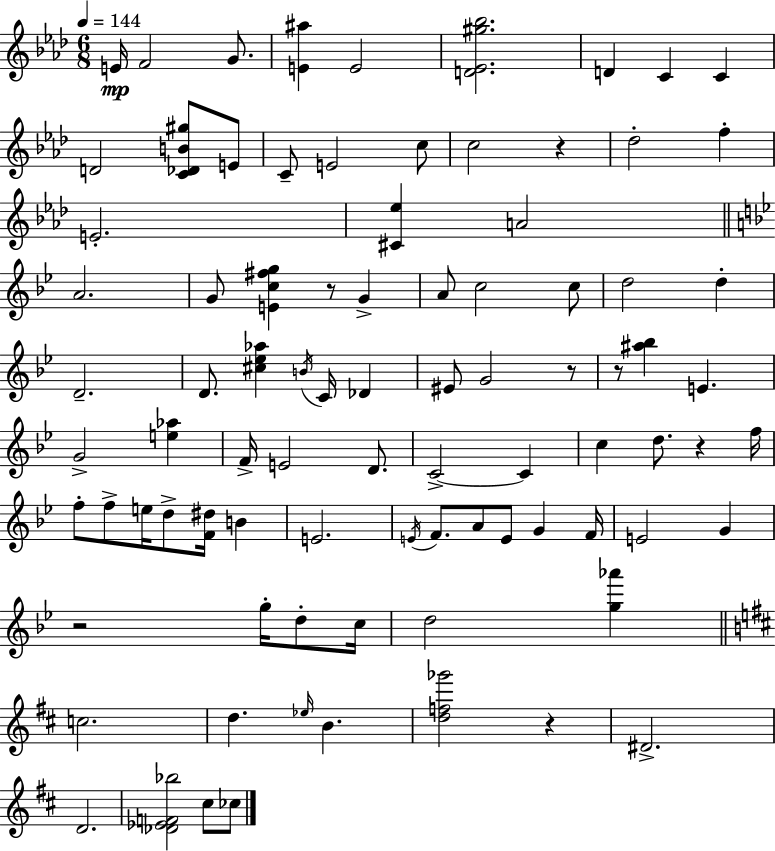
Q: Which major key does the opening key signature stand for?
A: Ab major